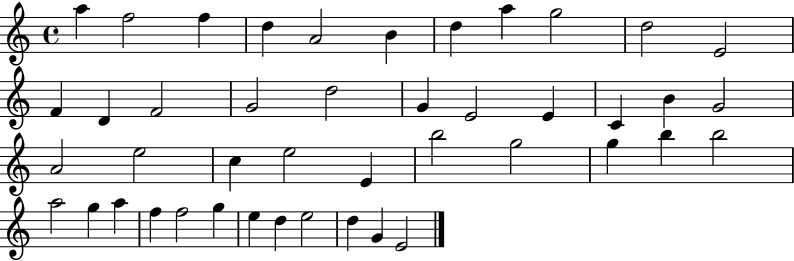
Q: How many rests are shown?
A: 0